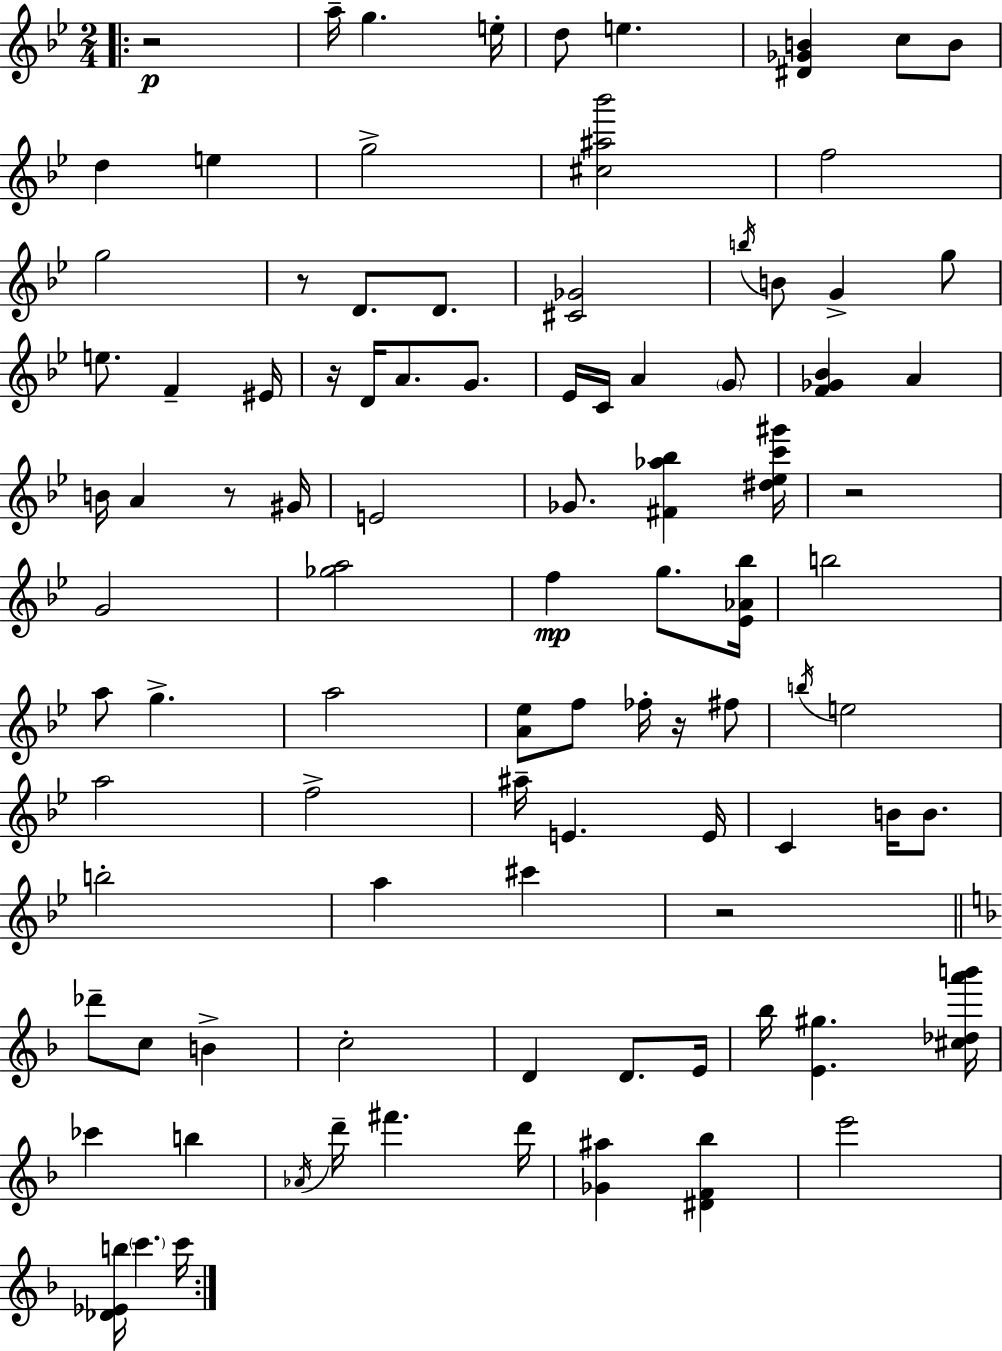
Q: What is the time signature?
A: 2/4